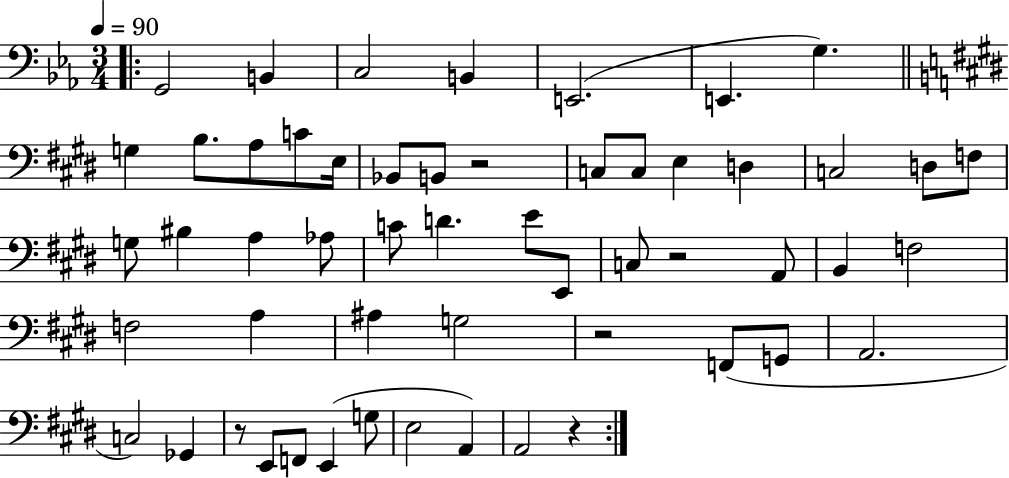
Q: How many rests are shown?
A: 5